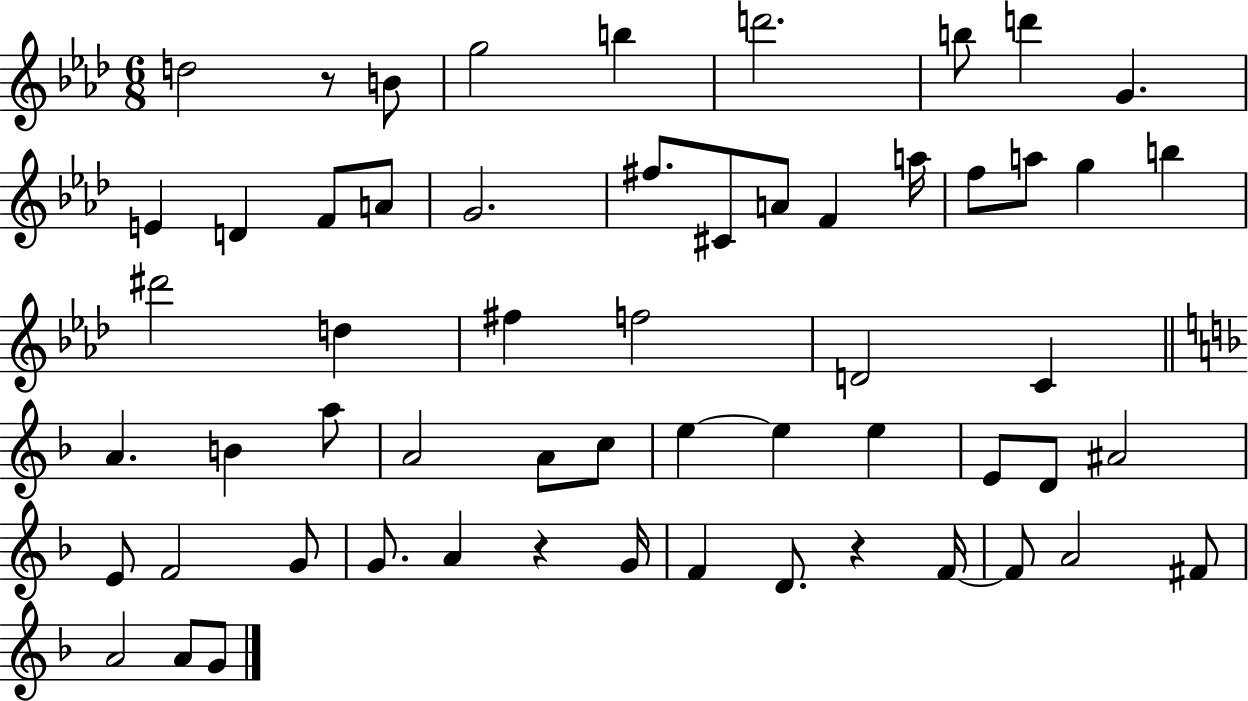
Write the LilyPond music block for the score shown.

{
  \clef treble
  \numericTimeSignature
  \time 6/8
  \key aes \major
  d''2 r8 b'8 | g''2 b''4 | d'''2. | b''8 d'''4 g'4. | \break e'4 d'4 f'8 a'8 | g'2. | fis''8. cis'8 a'8 f'4 a''16 | f''8 a''8 g''4 b''4 | \break dis'''2 d''4 | fis''4 f''2 | d'2 c'4 | \bar "||" \break \key f \major a'4. b'4 a''8 | a'2 a'8 c''8 | e''4~ e''4 e''4 | e'8 d'8 ais'2 | \break e'8 f'2 g'8 | g'8. a'4 r4 g'16 | f'4 d'8. r4 f'16~ | f'8 a'2 fis'8 | \break a'2 a'8 g'8 | \bar "|."
}